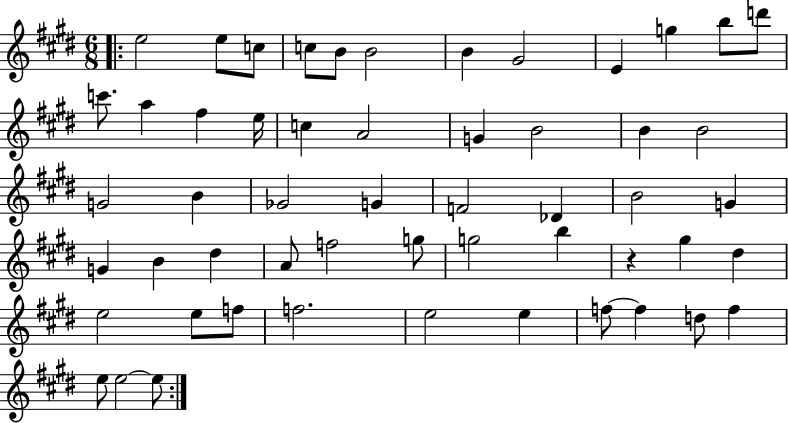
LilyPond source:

{
  \clef treble
  \numericTimeSignature
  \time 6/8
  \key e \major
  \repeat volta 2 { \bar ".|:" e''2 e''8 c''8 | c''8 b'8 b'2 | b'4 gis'2 | e'4 g''4 b''8 d'''8 | \break c'''8. a''4 fis''4 e''16 | c''4 a'2 | g'4 b'2 | b'4 b'2 | \break g'2 b'4 | ges'2 g'4 | f'2 des'4 | b'2 g'4 | \break g'4 b'4 dis''4 | a'8 f''2 g''8 | g''2 b''4 | r4 gis''4 dis''4 | \break e''2 e''8 f''8 | f''2. | e''2 e''4 | f''8~ f''4 d''8 f''4 | \break e''8 e''2~ e''8 | }
}